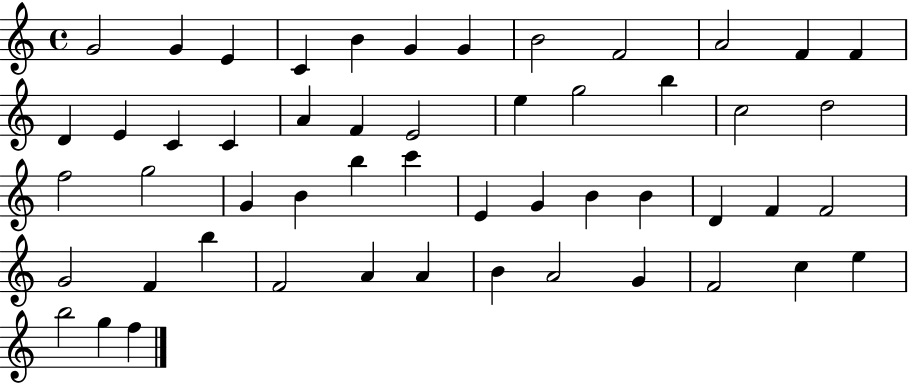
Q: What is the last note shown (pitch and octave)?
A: F5